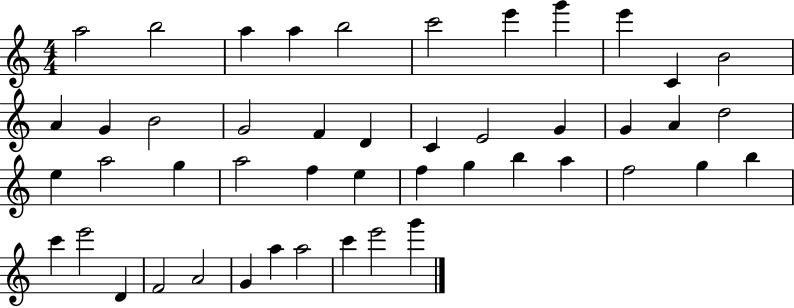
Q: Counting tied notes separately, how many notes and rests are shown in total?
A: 47